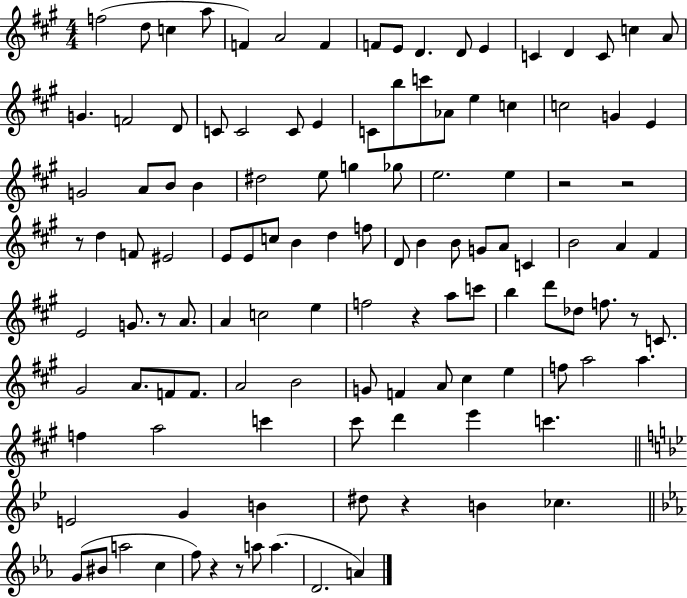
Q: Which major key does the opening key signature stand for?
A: A major